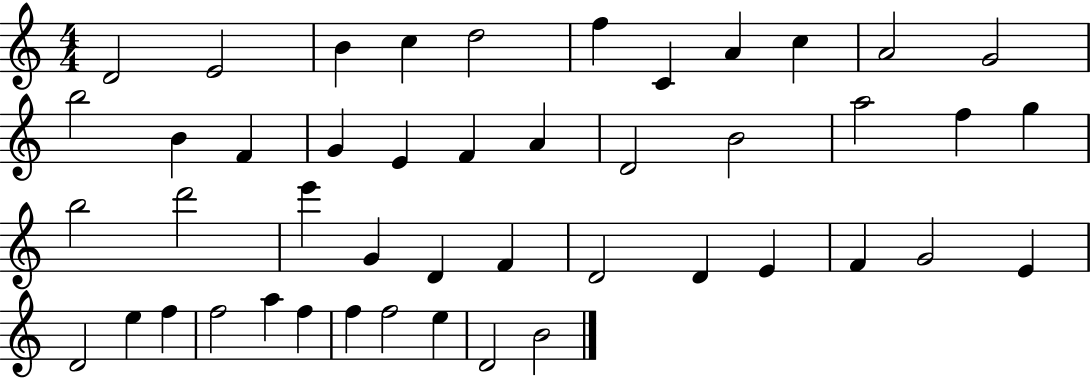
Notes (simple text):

D4/h E4/h B4/q C5/q D5/h F5/q C4/q A4/q C5/q A4/h G4/h B5/h B4/q F4/q G4/q E4/q F4/q A4/q D4/h B4/h A5/h F5/q G5/q B5/h D6/h E6/q G4/q D4/q F4/q D4/h D4/q E4/q F4/q G4/h E4/q D4/h E5/q F5/q F5/h A5/q F5/q F5/q F5/h E5/q D4/h B4/h